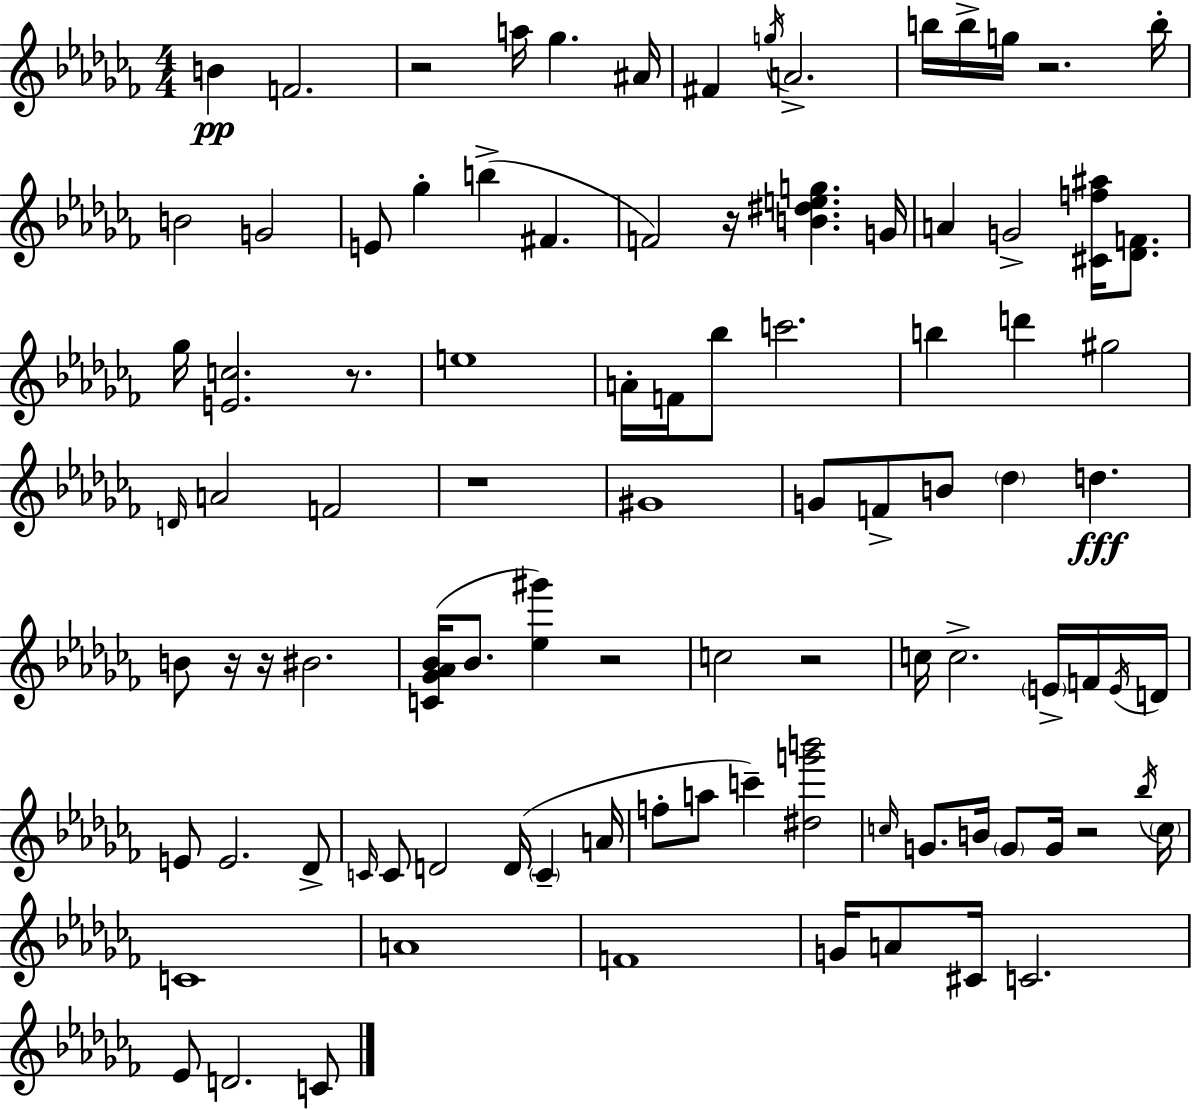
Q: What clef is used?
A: treble